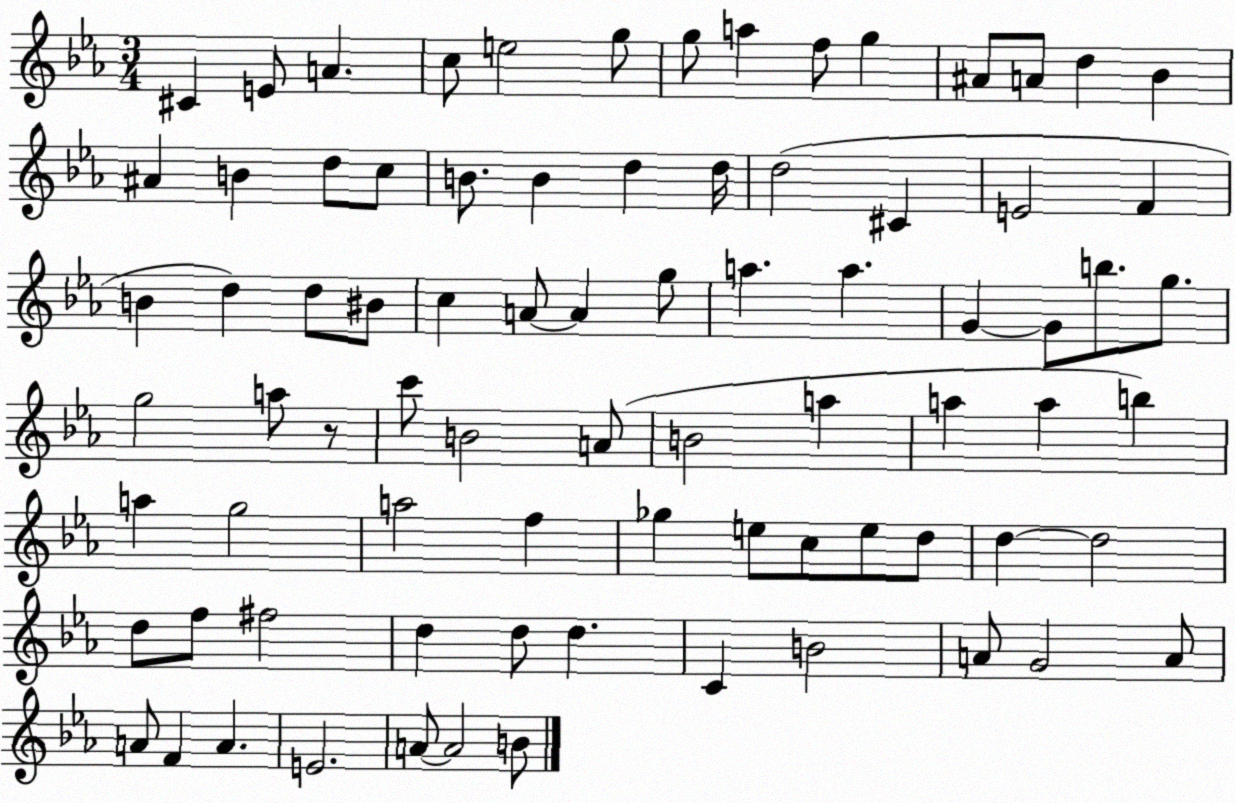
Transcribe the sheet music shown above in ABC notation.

X:1
T:
M:3/4
L:1/8
K:Eb
^C2 =E =A3 | c =e4 g | g =a2 f g2 | ^A =A d2 B2 |
^A2 =B2 d c | =B3/2 =B2 d2 d/2 | (d4 ^C2 | =E4 F2 |
=B2 d2) d ^B | c2 =A- =A2 g | =a3 =a3 | G2- G =b3/2 g3/2 |
g4 =a z | c' =B4 (=A | =B4 =a2 | =a2 =a2 =b2) |
=a2 g4 | =a4 f2 | _g2 =e c =e d | d2- d4 |
d f ^f4 | d2 d d3 | C2 =B4 | =A G4 =A |
=A F2 =A3 | =E6 | =A- =A4 =B |]